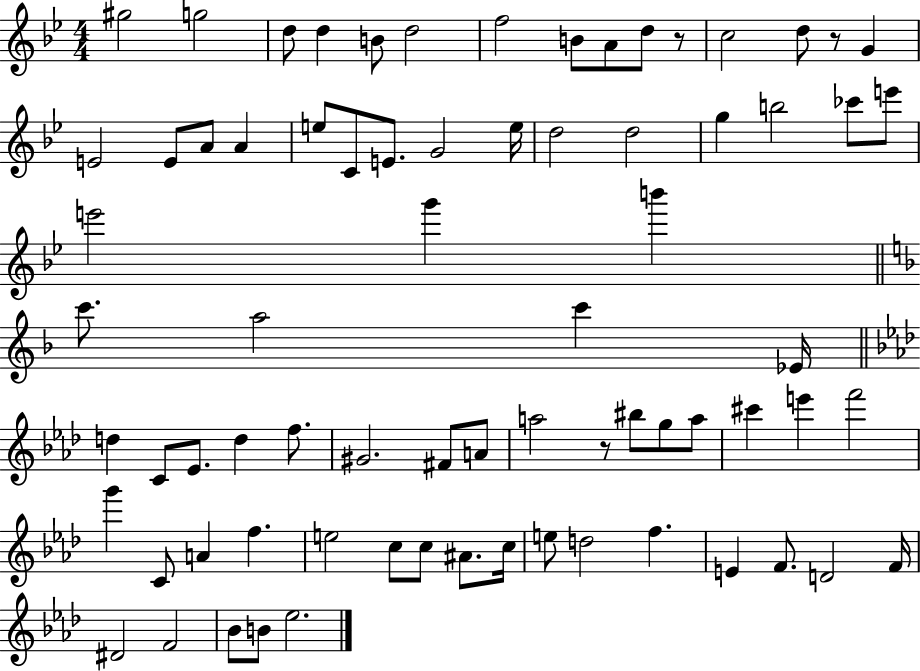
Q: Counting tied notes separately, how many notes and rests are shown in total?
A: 74